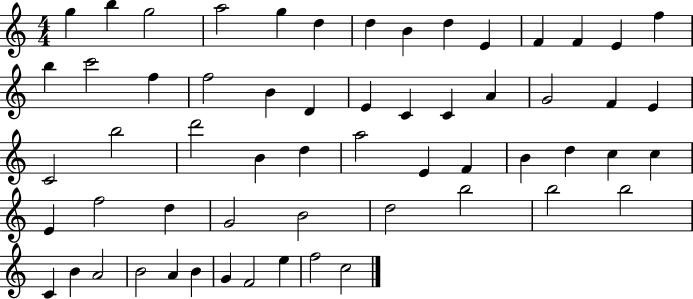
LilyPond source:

{
  \clef treble
  \numericTimeSignature
  \time 4/4
  \key c \major
  g''4 b''4 g''2 | a''2 g''4 d''4 | d''4 b'4 d''4 e'4 | f'4 f'4 e'4 f''4 | \break b''4 c'''2 f''4 | f''2 b'4 d'4 | e'4 c'4 c'4 a'4 | g'2 f'4 e'4 | \break c'2 b''2 | d'''2 b'4 d''4 | a''2 e'4 f'4 | b'4 d''4 c''4 c''4 | \break e'4 f''2 d''4 | g'2 b'2 | d''2 b''2 | b''2 b''2 | \break c'4 b'4 a'2 | b'2 a'4 b'4 | g'4 f'2 e''4 | f''2 c''2 | \break \bar "|."
}